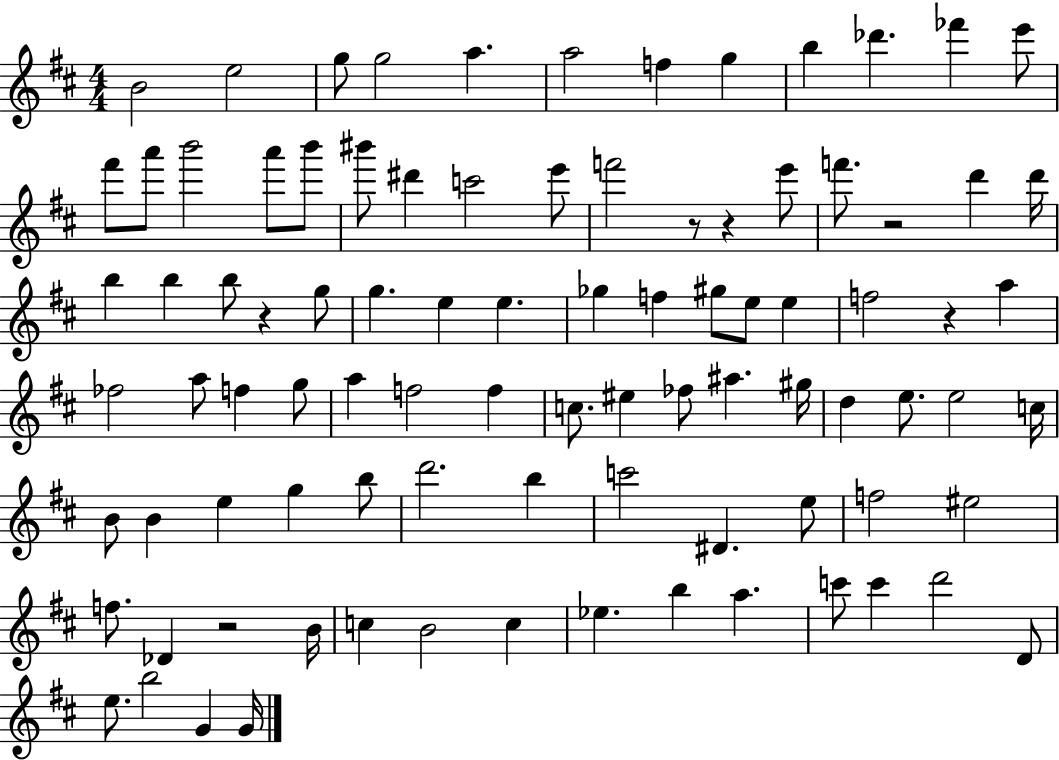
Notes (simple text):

B4/h E5/h G5/e G5/h A5/q. A5/h F5/q G5/q B5/q Db6/q. Fb6/q E6/e F#6/e A6/e B6/h A6/e B6/e B#6/e D#6/q C6/h E6/e F6/h R/e R/q E6/e F6/e. R/h D6/q D6/s B5/q B5/q B5/e R/q G5/e G5/q. E5/q E5/q. Gb5/q F5/q G#5/e E5/e E5/q F5/h R/q A5/q Fb5/h A5/e F5/q G5/e A5/q F5/h F5/q C5/e. E#5/q Fb5/e A#5/q. G#5/s D5/q E5/e. E5/h C5/s B4/e B4/q E5/q G5/q B5/e D6/h. B5/q C6/h D#4/q. E5/e F5/h E#5/h F5/e. Db4/q R/h B4/s C5/q B4/h C5/q Eb5/q. B5/q A5/q. C6/e C6/q D6/h D4/e E5/e. B5/h G4/q G4/s